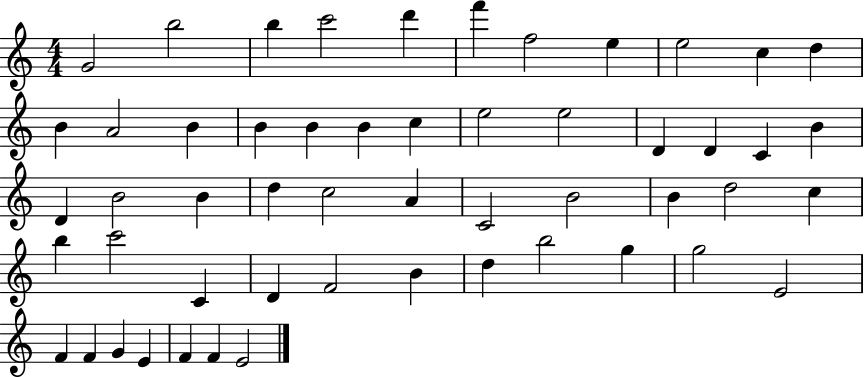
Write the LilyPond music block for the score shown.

{
  \clef treble
  \numericTimeSignature
  \time 4/4
  \key c \major
  g'2 b''2 | b''4 c'''2 d'''4 | f'''4 f''2 e''4 | e''2 c''4 d''4 | \break b'4 a'2 b'4 | b'4 b'4 b'4 c''4 | e''2 e''2 | d'4 d'4 c'4 b'4 | \break d'4 b'2 b'4 | d''4 c''2 a'4 | c'2 b'2 | b'4 d''2 c''4 | \break b''4 c'''2 c'4 | d'4 f'2 b'4 | d''4 b''2 g''4 | g''2 e'2 | \break f'4 f'4 g'4 e'4 | f'4 f'4 e'2 | \bar "|."
}